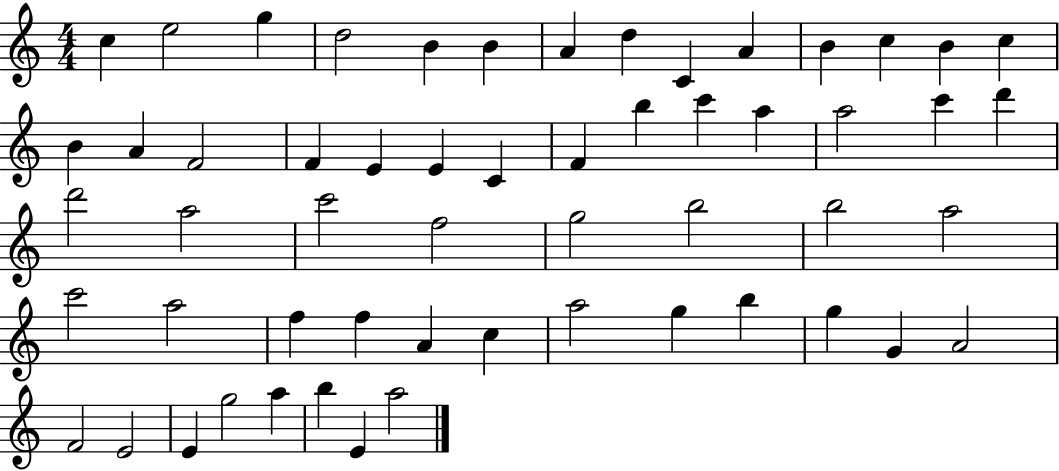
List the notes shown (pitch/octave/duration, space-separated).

C5/q E5/h G5/q D5/h B4/q B4/q A4/q D5/q C4/q A4/q B4/q C5/q B4/q C5/q B4/q A4/q F4/h F4/q E4/q E4/q C4/q F4/q B5/q C6/q A5/q A5/h C6/q D6/q D6/h A5/h C6/h F5/h G5/h B5/h B5/h A5/h C6/h A5/h F5/q F5/q A4/q C5/q A5/h G5/q B5/q G5/q G4/q A4/h F4/h E4/h E4/q G5/h A5/q B5/q E4/q A5/h